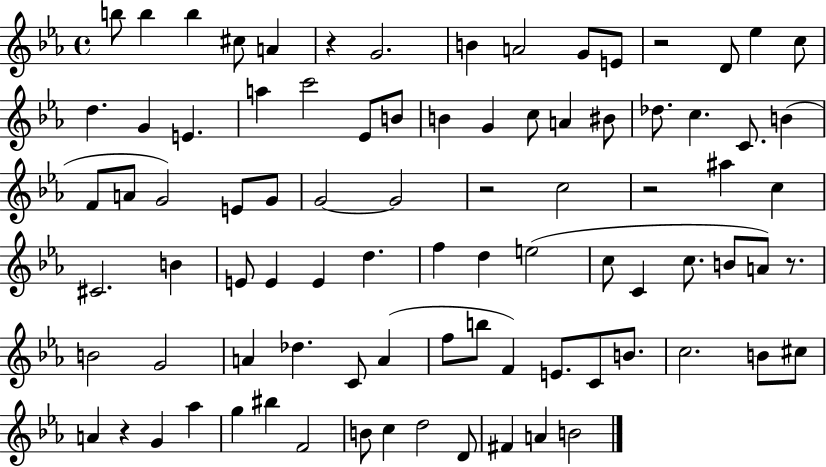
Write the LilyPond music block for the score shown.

{
  \clef treble
  \time 4/4
  \defaultTimeSignature
  \key ees \major
  b''8 b''4 b''4 cis''8 a'4 | r4 g'2. | b'4 a'2 g'8 e'8 | r2 d'8 ees''4 c''8 | \break d''4. g'4 e'4. | a''4 c'''2 ees'8 b'8 | b'4 g'4 c''8 a'4 bis'8 | des''8. c''4. c'8. b'4( | \break f'8 a'8 g'2) e'8 g'8 | g'2~ g'2 | r2 c''2 | r2 ais''4 c''4 | \break cis'2. b'4 | e'8 e'4 e'4 d''4. | f''4 d''4 e''2( | c''8 c'4 c''8. b'8 a'8) r8. | \break b'2 g'2 | a'4 des''4. c'8 a'4( | f''8 b''8 f'4) e'8. c'8 b'8. | c''2. b'8 cis''8 | \break a'4 r4 g'4 aes''4 | g''4 bis''4 f'2 | b'8 c''4 d''2 d'8 | fis'4 a'4 b'2 | \break \bar "|."
}